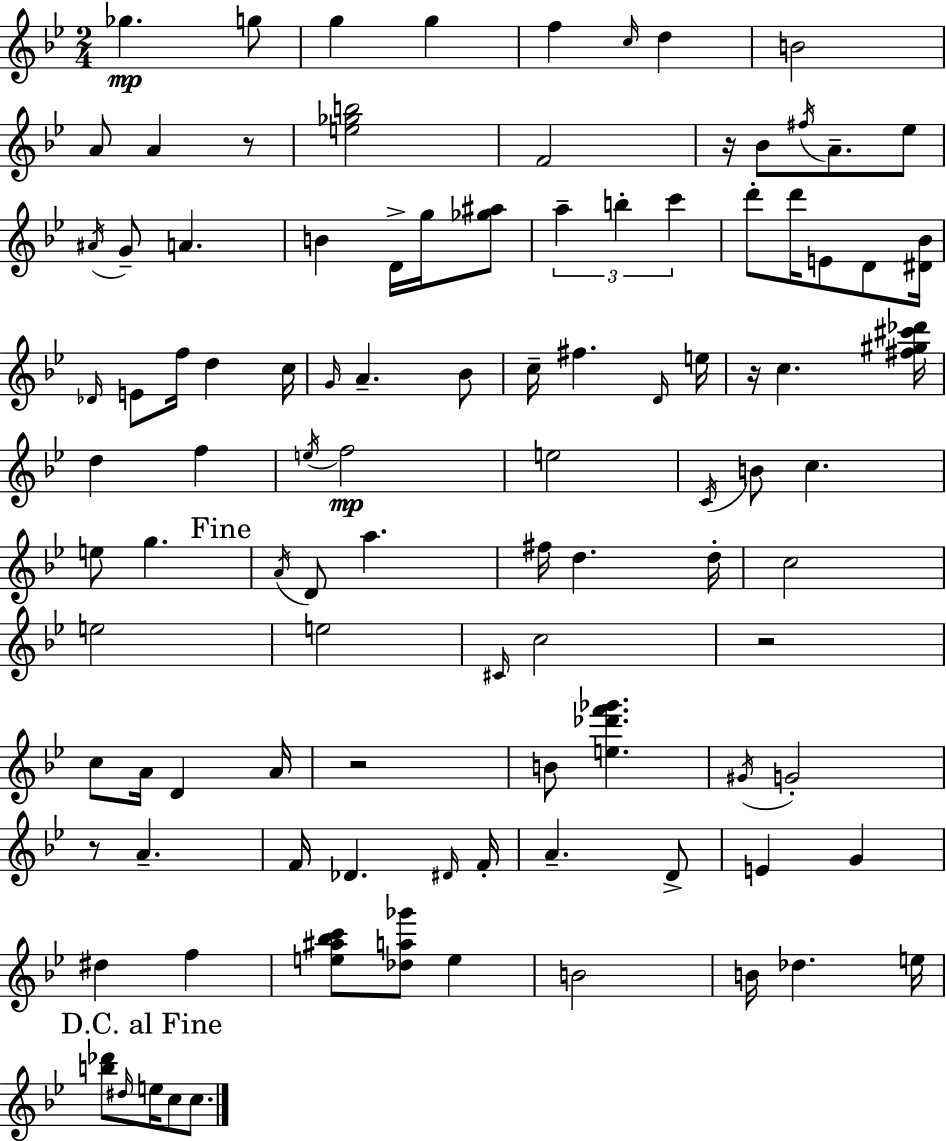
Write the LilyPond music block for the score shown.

{
  \clef treble
  \numericTimeSignature
  \time 2/4
  \key g \minor
  ges''4.\mp g''8 | g''4 g''4 | f''4 \grace { c''16 } d''4 | b'2 | \break a'8 a'4 r8 | <e'' ges'' b''>2 | f'2 | r16 bes'8 \acciaccatura { fis''16 } a'8.-- ees''8 | \break \acciaccatura { ais'16 } g'8-- a'4. | b'4 d'16-> g''16 <ges'' ais''>8 | \tuplet 3/2 { a''4-- b''4-. c'''4 } | d'''8-. d'''16 e'8 d'8 <dis' bes'>16 | \break \grace { des'16 } e'8 f''16 d''4 c''16 | \grace { g'16 } a'4.-- bes'8 | c''16-- fis''4. \grace { d'16 } e''16 | r16 c''4. <fis'' gis'' cis''' des'''>16 | \break d''4 f''4 | \acciaccatura { e''16 } f''2\mp | e''2 | \acciaccatura { c'16 } b'8 c''4. | \break e''8 g''4. | \once \override Score.RehearsalMark.break-visibility = #begin-of-line-invisible \once \override Score.RehearsalMark.self-alignment-X = #RIGHT \mark "Fine" \acciaccatura { a'16 } d'8 a''4. | fis''16 d''4. d''16-. | c''2 | \break e''2 | e''2 | \grace { cis'16 } c''2 | r2 | \break c''8 a'16 d'4 a'16 | r2 | b'8 <e'' des''' f''' ges'''>4. | \acciaccatura { gis'16 } g'2-. | \break r8 a'4.-- | f'16 des'4. \grace { dis'16 } f'16-. | a'4.-- d'8-> | e'4 g'4 | \break dis''4 f''4 | <e'' ais'' bes'' c'''>8 <des'' a'' ges'''>8 e''4 | b'2 | b'16 des''4. e''16 | \break <b'' des'''>8 \grace { dis''16 } e''16 c''8 c''8. | \once \override Score.RehearsalMark.break-visibility = #begin-of-line-invisible \once \override Score.RehearsalMark.self-alignment-X = #RIGHT \mark "D.C. al Fine" \bar "|."
}